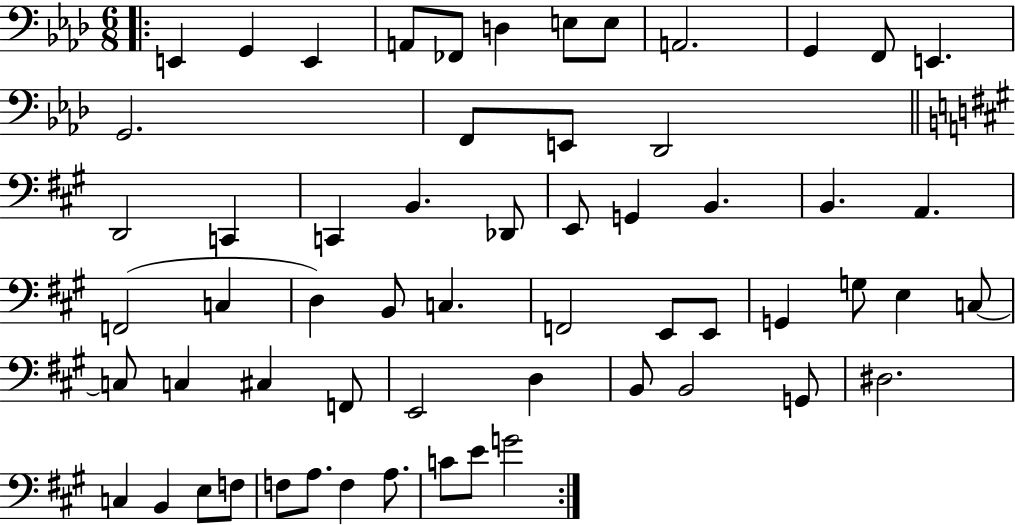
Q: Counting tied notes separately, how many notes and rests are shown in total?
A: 59